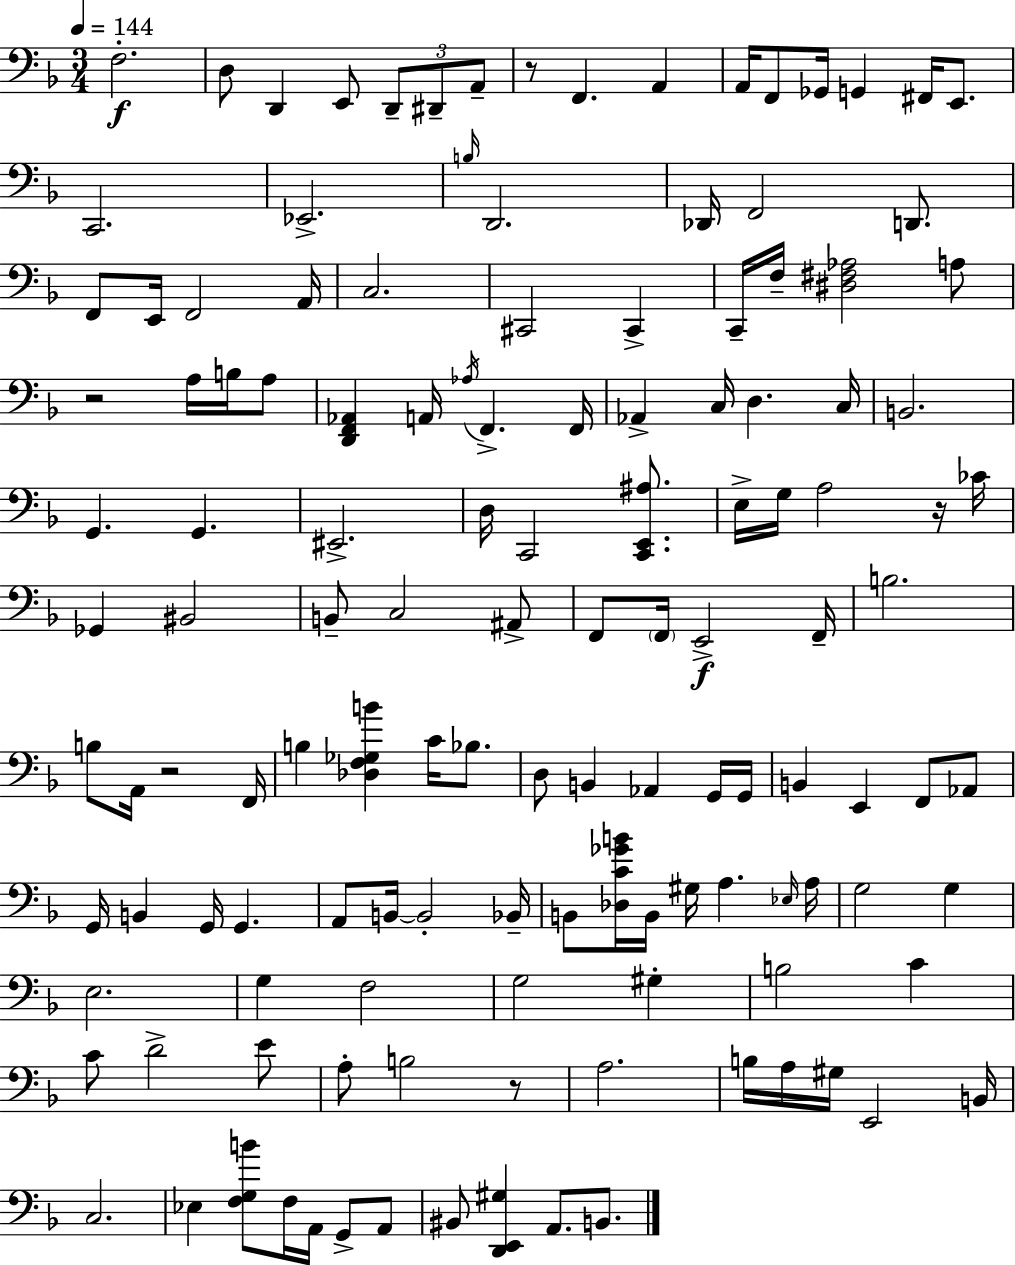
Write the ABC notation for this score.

X:1
T:
M:3/4
L:1/8
Q:1/4=144
K:F clef=bass
!f!.F,6 | D, D,,2 E,, (3!tenuto!D,, !tenuto!^D,, !tenuto!A,, | z F,,3 A,,2 | A,,/2 F,, _G,,/2 =G,,2 ^F,,/2 E,,3/2 |
C,,6 | !accent!_E,,6 | {=B,/2} D,,6 | _D,,/2 F,,4 =D,,3/2 |
F,, E,,/2 F,,4 A,,/2 | C,6 | ^C,,4 !accent!^C,,2 | !tenuto!C,,/2 !tenuto!F,/2 [^D,^F,_A,]4 =A, |
z4 A,/2 =B,/2 A, | [D,,F,,_A,,]2 =A,,/2 {/_A,/2} !accent!F,,3 F,,/2 | !accent!_A,,2 C,/2 D,3 C,/2 | =B,,6 |
G,,3 G,,3 | !accent!^E,,6 | D,/2 C,,4 [C,,E,,^A,]3/2 | !accent!E,/2 G,/2 A,4 z/2 _C/2 |
_G,,2 ^B,,4 | !tenuto!=B,, C,4 !accent!^A,, | F,, F,,/2 !f!!accent!E,,4 !tenuto!F,,/2 | =B,6 |
=B, A,,/2 z4 F,,/2 | =B,2 [_D,F,_G,=B]2 C/2 _B,3/2 | D, =B,,2 _A,,2 G,,/2 G,,/2 | =B,,2 E,,2 F,, _A,, |
G,,/2 =B,,2 G,,/2 G,,3 | A,, =B,,/2- .=B,,4 !tenuto!_B,,/2 | =B,, [_D,C_G=B]/2 =B,,/2 ^G,/2 A,3 {_E,/2} A,/2 | G,4 G,2 |
E,6 | G,2 F,4 | G,4 .^G,2 | =B,4 C2 |
C !accent!D4 E | .A, =B,4 z | A,6 | =B,/2 A,/2 ^G,/2 E,,4 =B,,/2 |
C,6 | _E,2 [F,G,=B] F,/2 A,,/2 !accent!G,, A,, | ^B,, [D,,E,,^G,]2 A,,3/2 =B,,3/2 |]